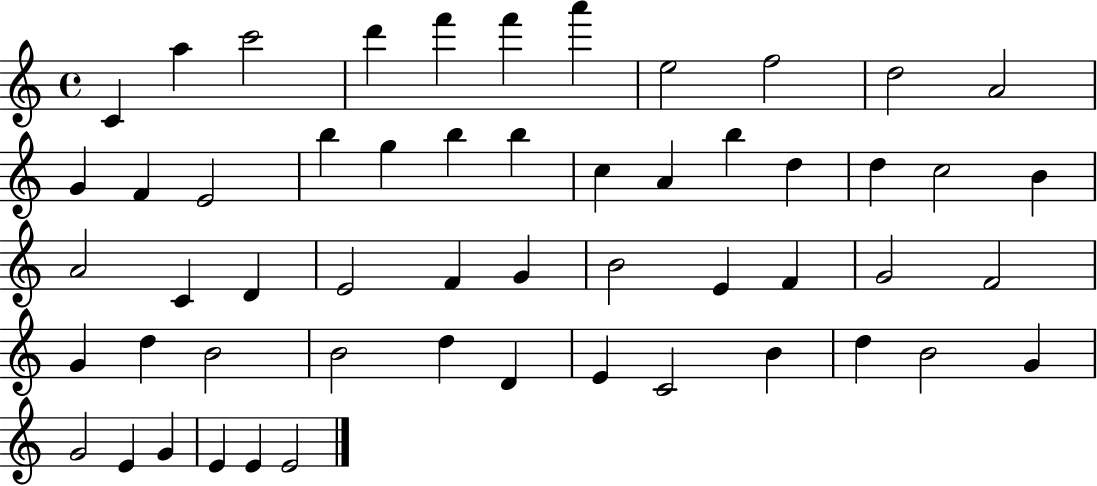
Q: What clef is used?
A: treble